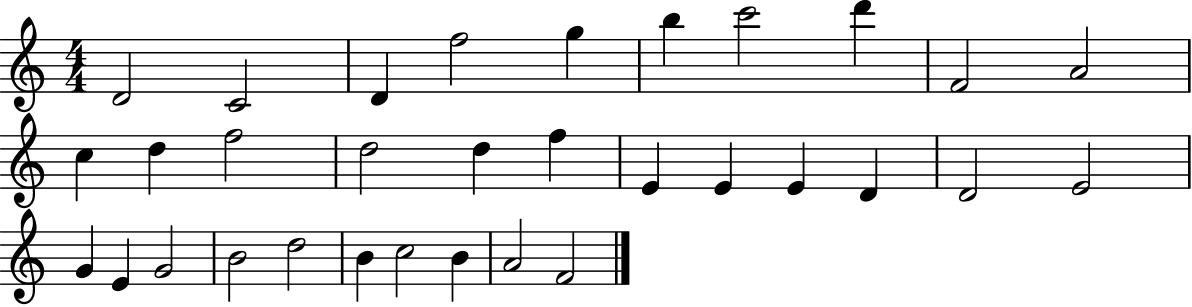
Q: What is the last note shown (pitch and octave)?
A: F4